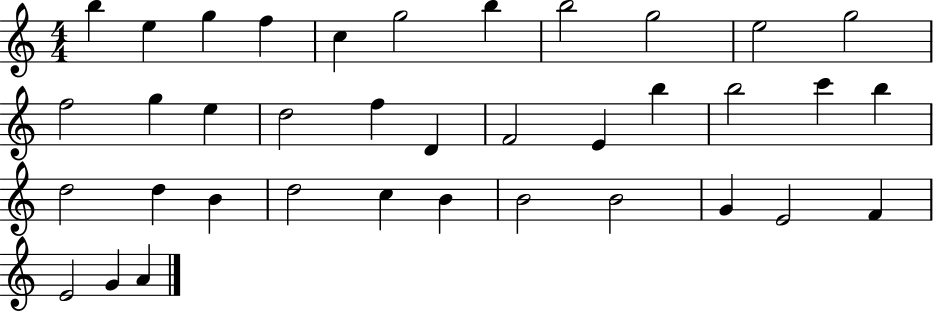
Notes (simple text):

B5/q E5/q G5/q F5/q C5/q G5/h B5/q B5/h G5/h E5/h G5/h F5/h G5/q E5/q D5/h F5/q D4/q F4/h E4/q B5/q B5/h C6/q B5/q D5/h D5/q B4/q D5/h C5/q B4/q B4/h B4/h G4/q E4/h F4/q E4/h G4/q A4/q